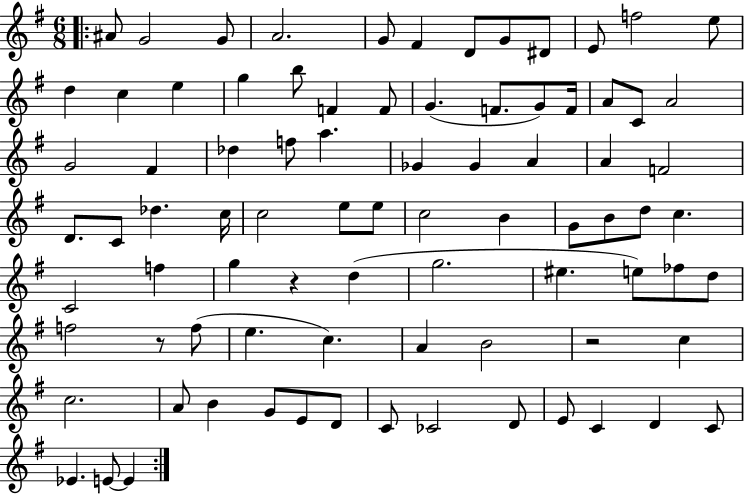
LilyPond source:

{
  \clef treble
  \numericTimeSignature
  \time 6/8
  \key g \major
  \repeat volta 2 { \bar ".|:" ais'8 g'2 g'8 | a'2. | g'8 fis'4 d'8 g'8 dis'8 | e'8 f''2 e''8 | \break d''4 c''4 e''4 | g''4 b''8 f'4 f'8 | g'4.( f'8. g'8) f'16 | a'8 c'8 a'2 | \break g'2 fis'4 | des''4 f''8 a''4. | ges'4 ges'4 a'4 | a'4 f'2 | \break d'8. c'8 des''4. c''16 | c''2 e''8 e''8 | c''2 b'4 | g'8 b'8 d''8 c''4. | \break c'2 f''4 | g''4 r4 d''4( | g''2. | eis''4. e''8) fes''8 d''8 | \break f''2 r8 f''8( | e''4. c''4.) | a'4 b'2 | r2 c''4 | \break c''2. | a'8 b'4 g'8 e'8 d'8 | c'8 ces'2 d'8 | e'8 c'4 d'4 c'8 | \break ees'4. e'8~ e'4 | }
}